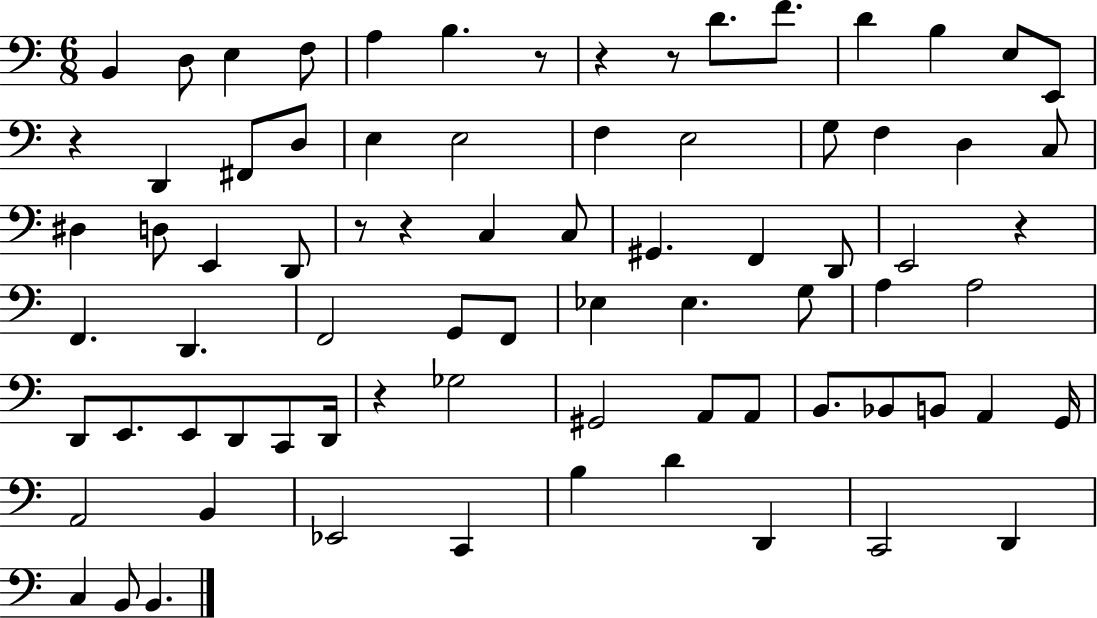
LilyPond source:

{
  \clef bass
  \numericTimeSignature
  \time 6/8
  \key c \major
  b,4 d8 e4 f8 | a4 b4. r8 | r4 r8 d'8. f'8. | d'4 b4 e8 e,8 | \break r4 d,4 fis,8 d8 | e4 e2 | f4 e2 | g8 f4 d4 c8 | \break dis4 d8 e,4 d,8 | r8 r4 c4 c8 | gis,4. f,4 d,8 | e,2 r4 | \break f,4. d,4. | f,2 g,8 f,8 | ees4 ees4. g8 | a4 a2 | \break d,8 e,8. e,8 d,8 c,8 d,16 | r4 ges2 | gis,2 a,8 a,8 | b,8. bes,8 b,8 a,4 g,16 | \break a,2 b,4 | ees,2 c,4 | b4 d'4 d,4 | c,2 d,4 | \break c4 b,8 b,4. | \bar "|."
}